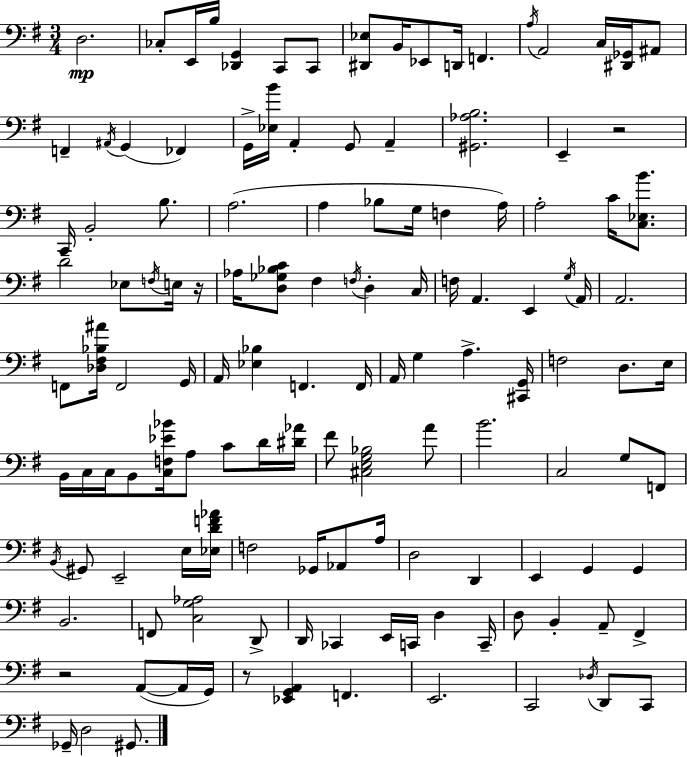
X:1
T:
M:3/4
L:1/8
K:G clef=bass
!mp!D,6 | ._C, E,,/2 B,/2 [_D,,G,,]2 =C,, =C,, | [^D,,_E,] B,,/2 _E,, =D,,/2 =F,,3 | {/A,/2} A,,4 C,/2 [^D,,_G,,]/2 ^A,, |
!tenuto!=F,,2 {/^A,,/2} (G,,2 _F,,2) | !accent!G,,/2 [_E,B]/2 .A,,2 G,, !tenuto!A,,2 | [^G,,_A,B,]6 | !tenuto!E,,2 z4 |
C,,/2 .B,,4 B,3/2 | (A,6 | A,2 _B, G,/2 =F,2 A,/2) | .A,4 C/2 [C,_E,B]3/2 |
!tenuto!D4 _E, {/=F,/2} =E,/2 z/2 | _A,/2 [D,_G,_B,C] F,2 {/=F,/2} .D,2 C,/2 | =F,/2 A,,3 E,,2 {/G,/2} A,,/2 | A,,6 |
=F,, [_D,^F,_B,^A]/2 =F,,4 G,,/2 | A,,/2 [_E,_B,]2 =F,,3 =F,,/2 | A,,/2 G,2 !accent!A,3 [^C,,G,,]/2 | =F,4 D,3/2 E,/2 |
B,,/2 C,/2 C,/2 B,, [C,=F,_E_B]/2 A, C D/2 [^D_A]/2 | F [^C,E,G,_B,]4 A | B6 | C,4 G, =F,, |
{/B,,/2} ^G,, !tenuto!E,,4 E,/2 [_E,D=F_A]/2 | =F,4 _G,,/2 _A,, =A,/2 | D,4 D,,2 | E,,2 G,,2 G,,2 |
B,,6 | =F,, [C,G,_A,]4 !accent!D,, | D,,/2 _C,,2 E,,/2 =C,,/2 D,2 !tenuto!=C,,/2 | D, .B,,2 !tenuto!A,, !accent!F,,2 |
z4 (A,,- A,,/2 G,,/2) | z [_E,,G,,A,,]2 =F,,3 | E,,6 | C,,4 {/_D,/2} =D,, C,, |
!tenuto!_G,,/2 D,4 ^G,,3/2 |]